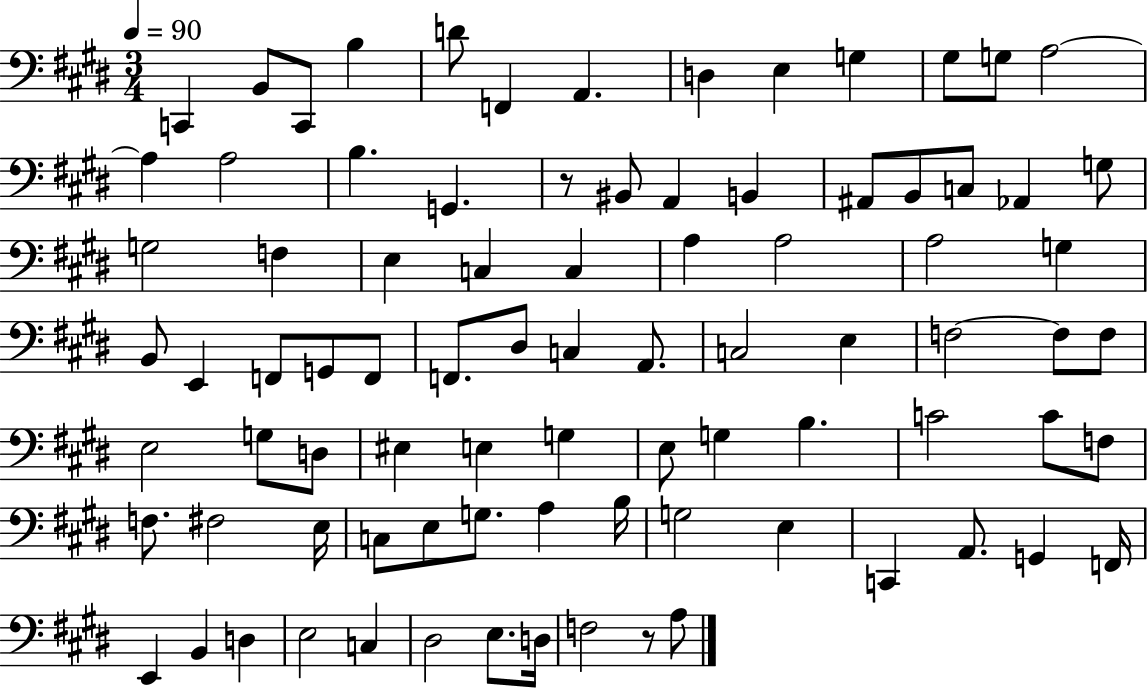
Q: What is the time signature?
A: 3/4